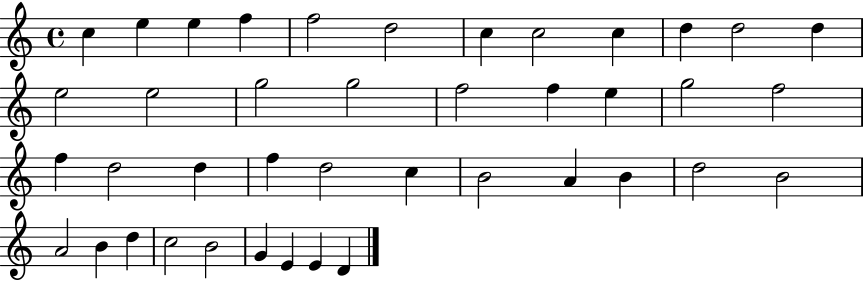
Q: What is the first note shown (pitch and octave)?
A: C5